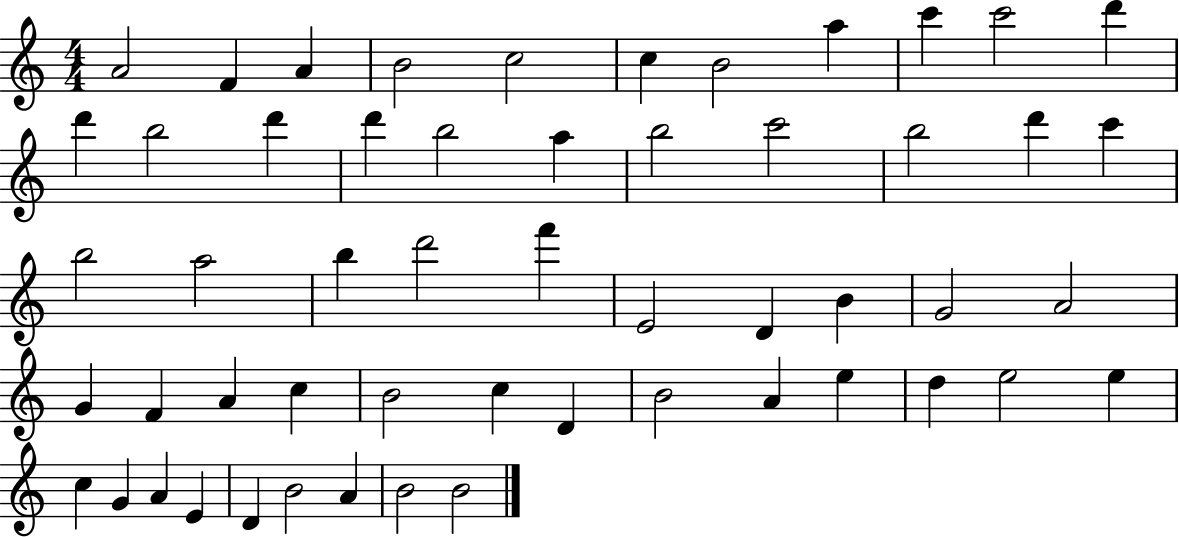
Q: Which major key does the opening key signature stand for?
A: C major